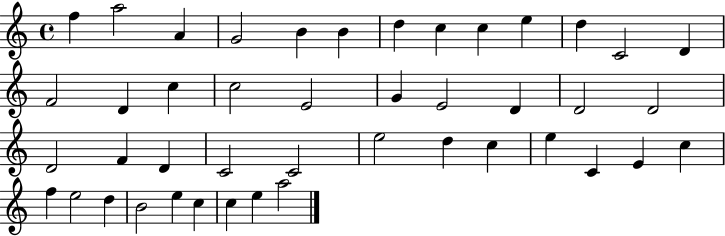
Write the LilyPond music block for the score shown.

{
  \clef treble
  \time 4/4
  \defaultTimeSignature
  \key c \major
  f''4 a''2 a'4 | g'2 b'4 b'4 | d''4 c''4 c''4 e''4 | d''4 c'2 d'4 | \break f'2 d'4 c''4 | c''2 e'2 | g'4 e'2 d'4 | d'2 d'2 | \break d'2 f'4 d'4 | c'2 c'2 | e''2 d''4 c''4 | e''4 c'4 e'4 c''4 | \break f''4 e''2 d''4 | b'2 e''4 c''4 | c''4 e''4 a''2 | \bar "|."
}